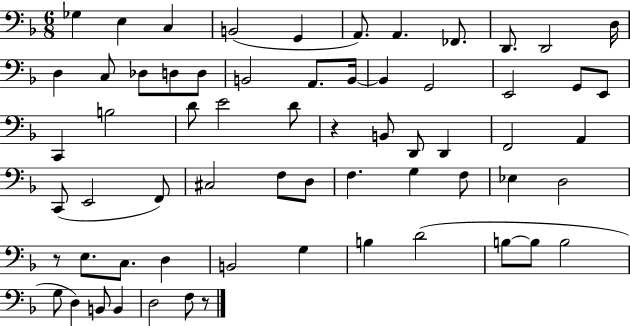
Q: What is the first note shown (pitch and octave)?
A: Gb3